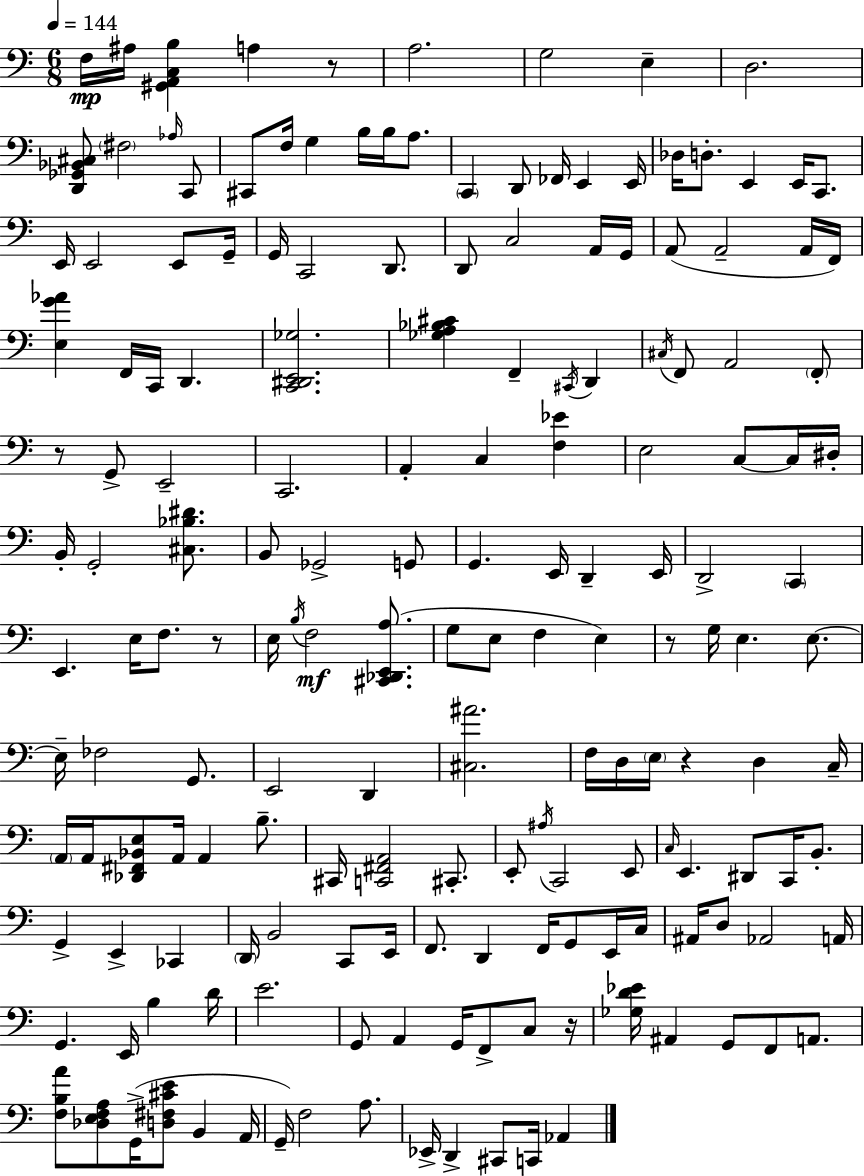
{
  \clef bass
  \numericTimeSignature
  \time 6/8
  \key a \minor
  \tempo 4 = 144
  f16\mp ais16 <gis, a, c b>4 a4 r8 | a2. | g2 e4-- | d2. | \break <d, ges, bes, cis>8 \parenthesize fis2 \grace { aes16 } c,8 | cis,8 f16 g4 b16 b16 a8. | \parenthesize c,4 d,8 fes,16 e,4 e,16 | des16 d8.-. e,4 e,16 c,8. | \break e,16 e,2 e,8 g,16-- | g,16 c,2 d,8. | d,8 c2 a,16 g,16 | a,8( a,2-- a,16 f,16) | \break <e g' aes'>4 f,16 c,16 d,4. | <c, dis, e, ges>2. | <ges a bes cis'>4 f,4-- \acciaccatura { cis,16 } d,4 | \acciaccatura { cis16 } f,8 a,2 \parenthesize f,8-. | \break r8 g,8-> e,2-- | c,2. | a,4-. c4 <f ees'>4 | e2 c8~ c16 dis16-. | \break b,16-. g,2-. <cis bes dis'>8. | b,8 ges,2-> g,8 | g,4. e,16 d,4-- e,16 | d,2-> \parenthesize c,4 | \break e,4. e16 f8. r8 | e16 \acciaccatura { b16 } f2\mf <cis, des, e, a>8.( | g8 e8 f4 e4) | r8 g16 e4. e8.~ | \break e16-- fes2 g,8. | e,2 d,4 | <cis ais'>2. | f16 d16 \parenthesize e16 r4 d4 c16-- | \break \parenthesize a,16 a,16 <des, fis, bes, e>8 a,16 a,4 b8.-- | cis,16 <c, fis, a,>2 cis,8.-. | e,8-. \acciaccatura { ais16 } c,2 e,8 | \grace { c16 } e,4. dis,8 c,16 b,8.-. | \break g,4-> e,4-> ces,4 | \parenthesize d,16 b,2 c,8 e,16 | f,8. d,4 f,16 g,8 e,16 c16 | ais,16 d8 aes,2 a,16 | \break g,4. e,16 b4 d'16 | e'2. | g,8 a,4 g,16 f,8-> c8 r16 | <ges d' ees'>16 ais,4 g,8 f,8 a,8. | \break <f b a'>8 <des e f a>8 g,16->( <d fis cis' e'>8 b,4 a,16 | g,16--) f2 a8. | ees,16-> d,4-> cis,8 c,16 aes,4 | \bar "|."
}